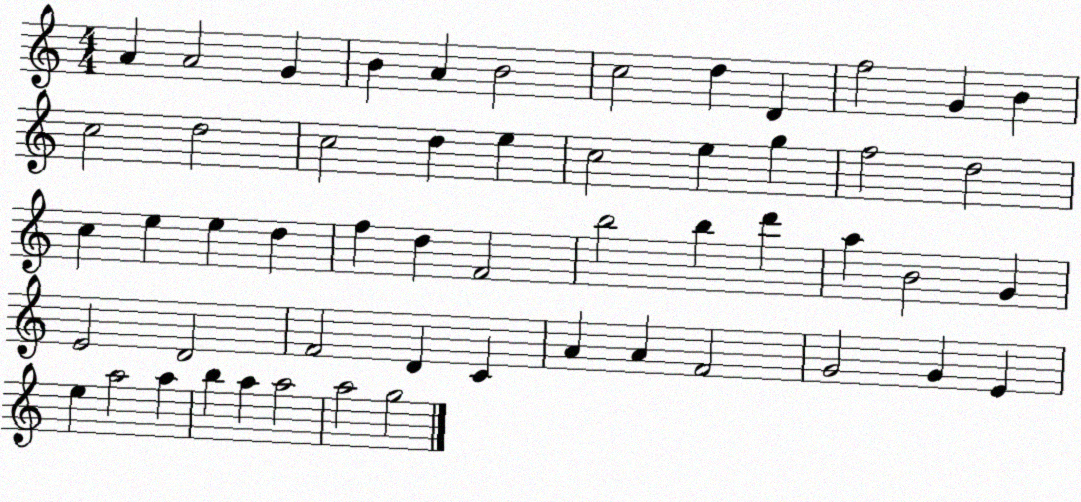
X:1
T:
M:4/4
L:1/8
K:C
A2 A4 G2 | B2 A2 B4 | c4 d2 D2 | f4 G2 B2 |
c4 d4 | c4 d2 e2 | c4 e2 g2 | f4 d4 |
c2 e2 e2 d2 | f2 d2 F4 | b4 b2 d'2 | a2 B4 G2 |
E4 D4 | F4 D2 C2 | A2 A2 F4 | G4 G2 E2 |
e2 a4 a2 | b2 a2 a4 | a4 g4 |]